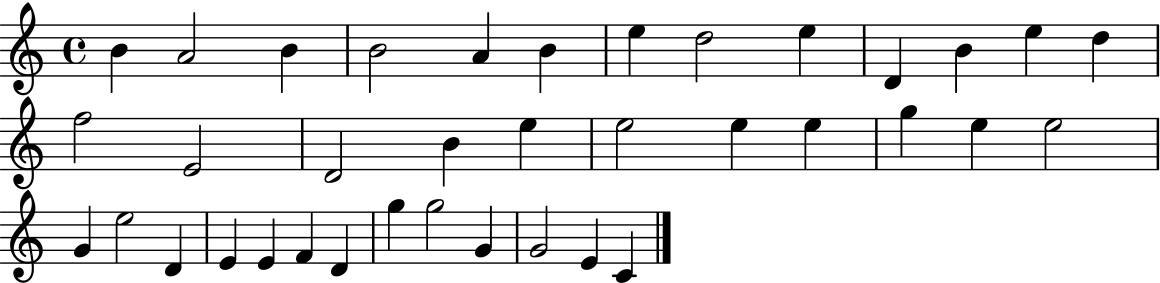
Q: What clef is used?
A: treble